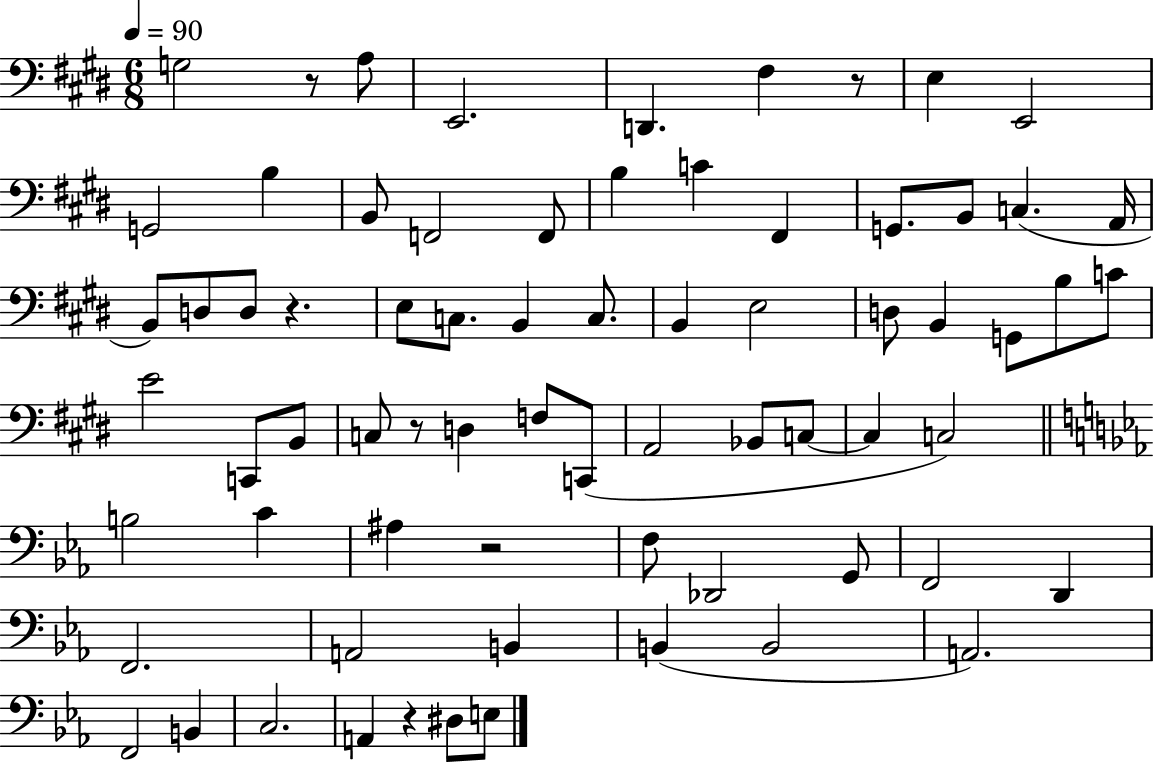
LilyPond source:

{
  \clef bass
  \numericTimeSignature
  \time 6/8
  \key e \major
  \tempo 4 = 90
  g2 r8 a8 | e,2. | d,4. fis4 r8 | e4 e,2 | \break g,2 b4 | b,8 f,2 f,8 | b4 c'4 fis,4 | g,8. b,8 c4.( a,16 | \break b,8) d8 d8 r4. | e8 c8. b,4 c8. | b,4 e2 | d8 b,4 g,8 b8 c'8 | \break e'2 c,8 b,8 | c8 r8 d4 f8 c,8( | a,2 bes,8 c8~ | c4 c2) | \break \bar "||" \break \key ees \major b2 c'4 | ais4 r2 | f8 des,2 g,8 | f,2 d,4 | \break f,2. | a,2 b,4 | b,4( b,2 | a,2.) | \break f,2 b,4 | c2. | a,4 r4 dis8 e8 | \bar "|."
}